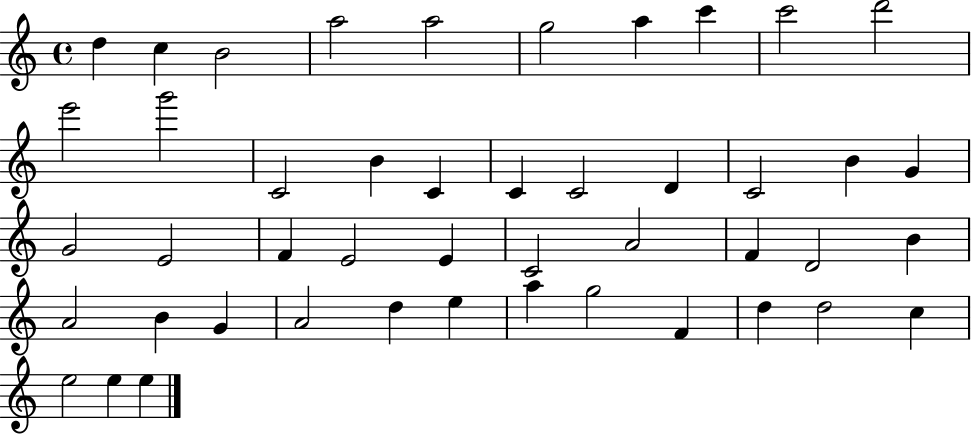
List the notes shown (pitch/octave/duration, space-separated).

D5/q C5/q B4/h A5/h A5/h G5/h A5/q C6/q C6/h D6/h E6/h G6/h C4/h B4/q C4/q C4/q C4/h D4/q C4/h B4/q G4/q G4/h E4/h F4/q E4/h E4/q C4/h A4/h F4/q D4/h B4/q A4/h B4/q G4/q A4/h D5/q E5/q A5/q G5/h F4/q D5/q D5/h C5/q E5/h E5/q E5/q